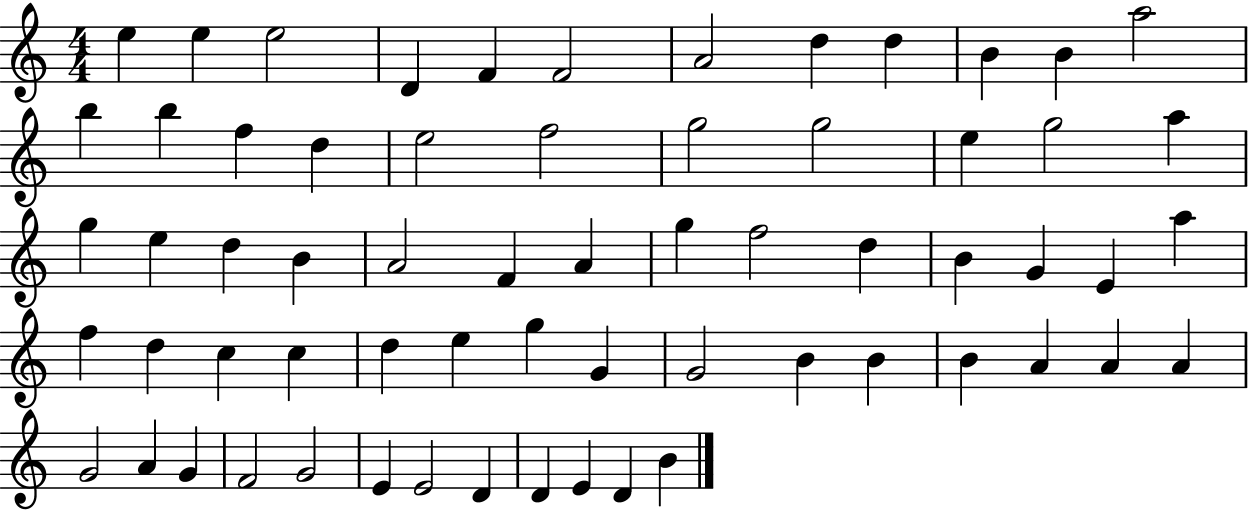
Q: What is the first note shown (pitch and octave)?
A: E5